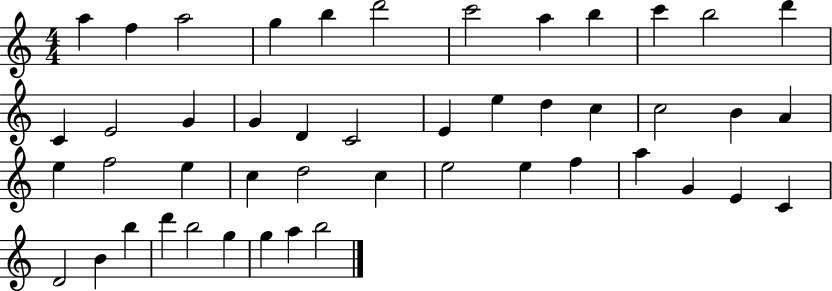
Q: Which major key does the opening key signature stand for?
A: C major